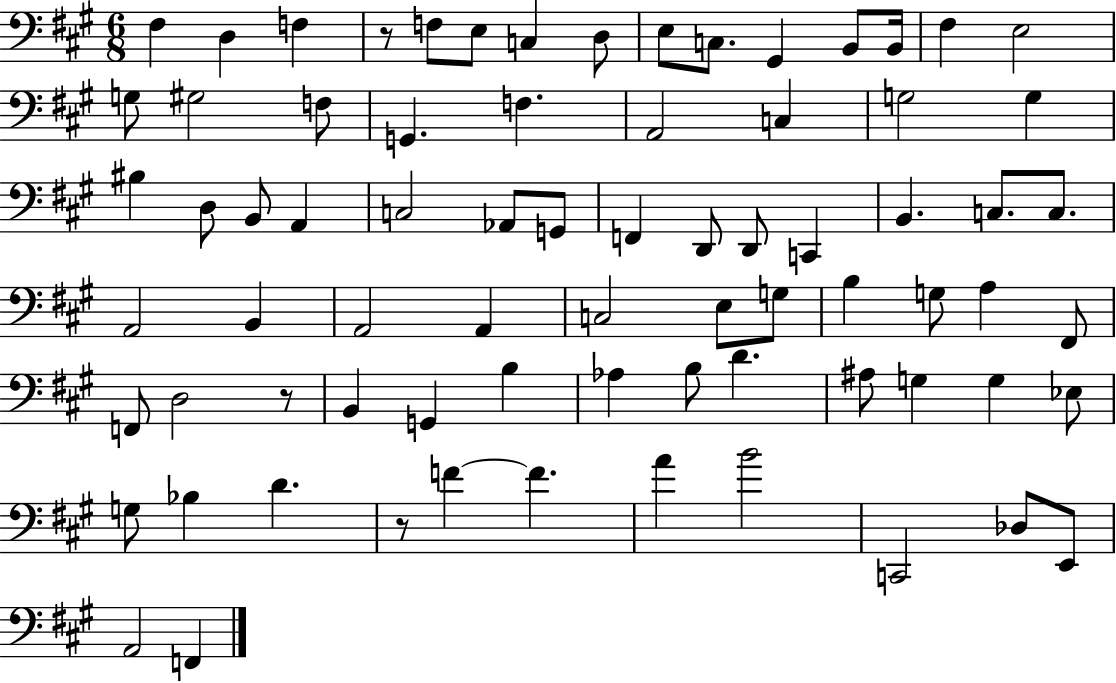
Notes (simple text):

F#3/q D3/q F3/q R/e F3/e E3/e C3/q D3/e E3/e C3/e. G#2/q B2/e B2/s F#3/q E3/h G3/e G#3/h F3/e G2/q. F3/q. A2/h C3/q G3/h G3/q B#3/q D3/e B2/e A2/q C3/h Ab2/e G2/e F2/q D2/e D2/e C2/q B2/q. C3/e. C3/e. A2/h B2/q A2/h A2/q C3/h E3/e G3/e B3/q G3/e A3/q F#2/e F2/e D3/h R/e B2/q G2/q B3/q Ab3/q B3/e D4/q. A#3/e G3/q G3/q Eb3/e G3/e Bb3/q D4/q. R/e F4/q F4/q. A4/q B4/h C2/h Db3/e E2/e A2/h F2/q